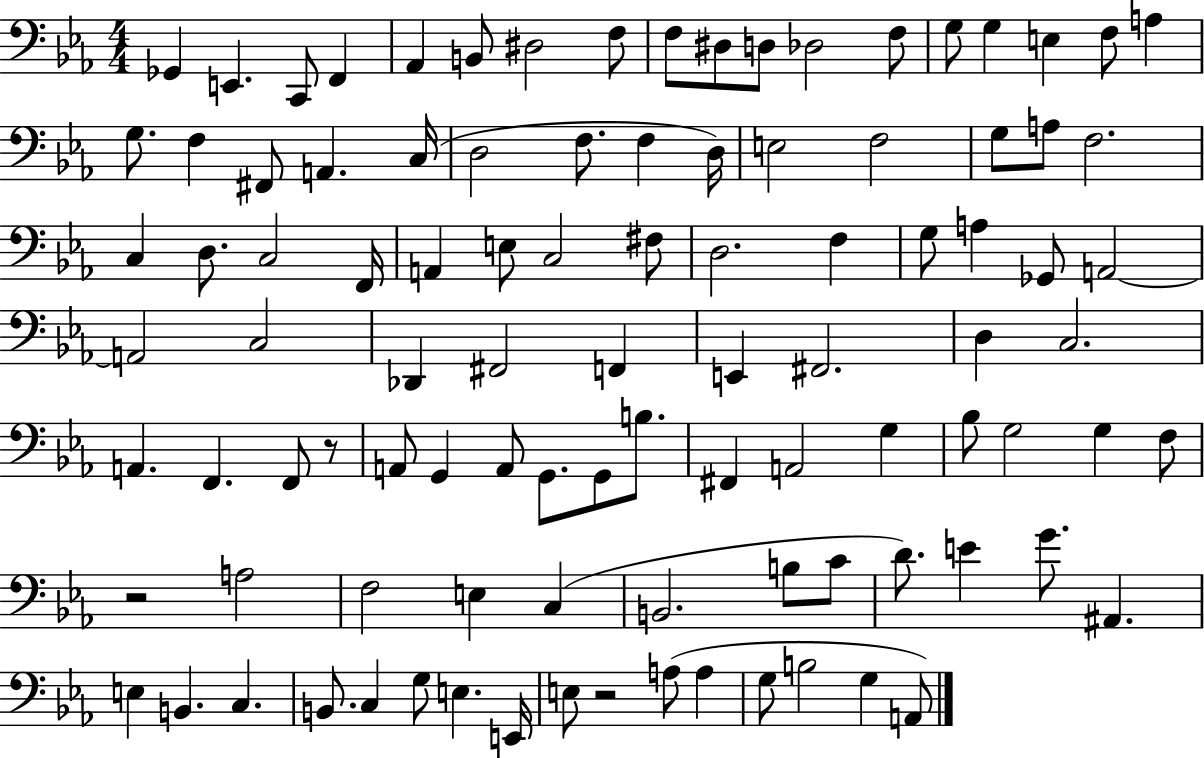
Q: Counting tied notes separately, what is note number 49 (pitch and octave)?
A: Db2